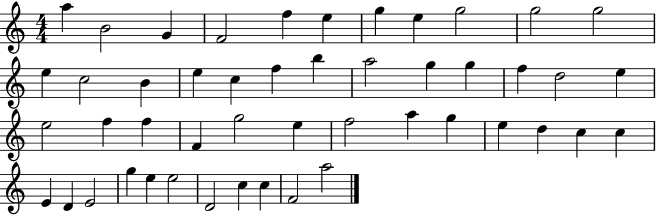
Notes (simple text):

A5/q B4/h G4/q F4/h F5/q E5/q G5/q E5/q G5/h G5/h G5/h E5/q C5/h B4/q E5/q C5/q F5/q B5/q A5/h G5/q G5/q F5/q D5/h E5/q E5/h F5/q F5/q F4/q G5/h E5/q F5/h A5/q G5/q E5/q D5/q C5/q C5/q E4/q D4/q E4/h G5/q E5/q E5/h D4/h C5/q C5/q F4/h A5/h